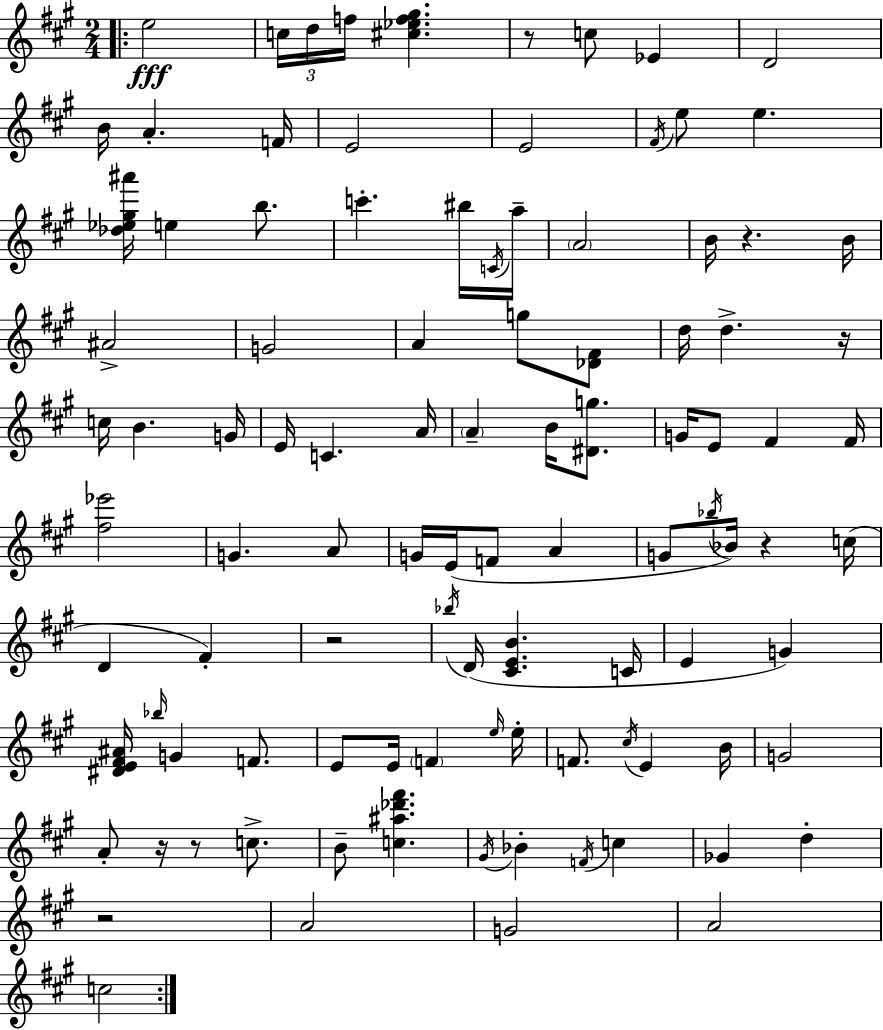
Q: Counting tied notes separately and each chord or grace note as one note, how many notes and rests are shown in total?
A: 101